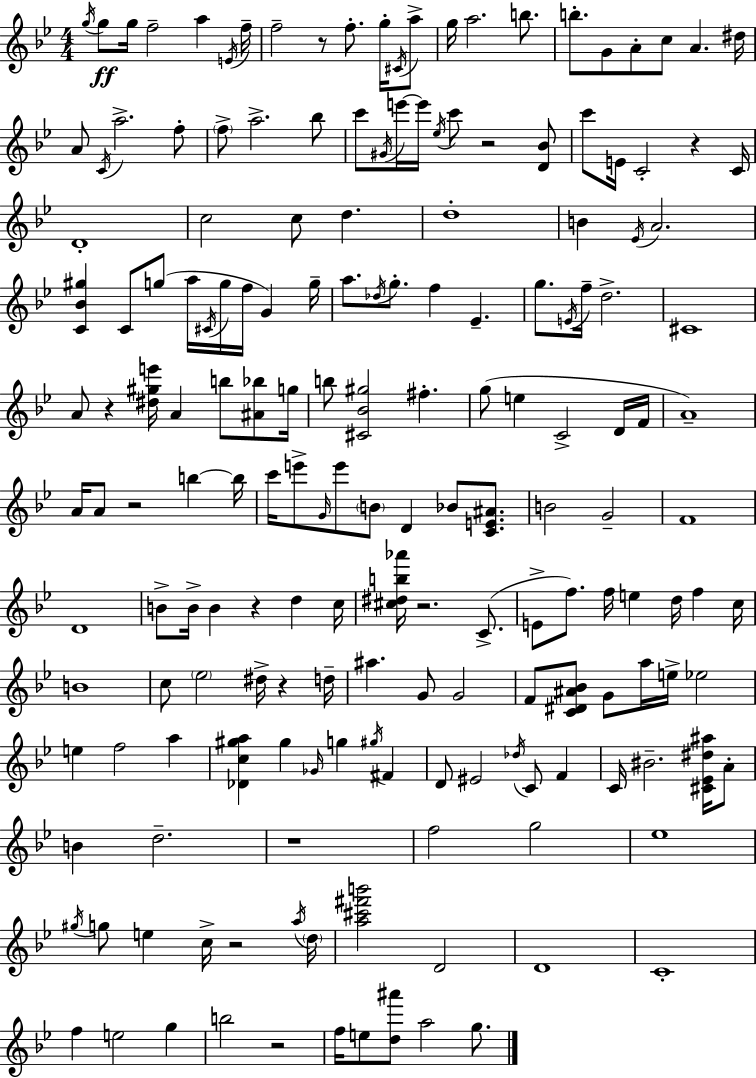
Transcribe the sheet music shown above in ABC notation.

X:1
T:
M:4/4
L:1/8
K:Gm
{/g/2} !ff!g g/2 !tenuto!f4 a2 {/=E/2} !tenuto!f/2 | !tenuto!f4 z .f3/2 .g/2 {/^C/2} !accent!a | g/2 a6 =b3/2 | .=b3/2 G .A c A3 ^d/2 |
A {/C/2} !accent!a6 .f | !accent!f !accent!a6 b | c' {/^G/2} =e'/2- =e'/2 {/_e/2} c' z4 [DB] | c' =E/2 .C4 z2 C/2 |
.D8 | c4 c d3 | .d8 | =B2 {/E/2} A6 |
[CB^g]2 C (=g a/2 {/^C/2} =g/2 f/2 =G2) !tenuto!=g/2 | a3/2 {/_d/2} .g3/2 f2 !tenuto!E3 | g3/2 {/=E/2} !tenuto!f/2 !accent!d6 | ^C8 |
A z2 [^d^g=e']/2 A2 =b [^A_b] =g/2 | =b [^C_B^g]4 .^f3 | (g =e2 !accent!C4 D/2 F/2 | !tenuto!A8) |
A/2 A z4 =b2- =b/2 | c'/2 !accent!=e' {G/2} =e' =B D2 _B [C=E^A]3/2 | =B4 !tenuto!G4 | F8 |
D8 | !accent!=B !accent!=B/2 =B2 z2 d2 c/2 | [^c^d=b_a']/2 z6 (!accent!=C3/2 | !accent!=E f3/2) f/2 =e2 d/2 f2 c/2 |
=B8 | c e4 !accent!^d/2 z2 !tenuto!=d/2 | ^a3 G G4 | F [C^D^AB] G =a/2 !accent!=e/2 _e4 |
=e2 f4 a2 | [_Dc^ga]2 ^g2 {_G/2} =g2 {/^g/2} ^F2 | D ^E4 {/_d/2} C F2 | C/2 !tenuto!^B6 [^CE^d^a]/2 .=A |
=B2 !tenuto!d6 | z8 | f4 g4 | e8 |
{/^g/2} =g =e2 !accent!c/2 z4 {/a/2} d/2 | [a^c'^f'=b']4 D4 | D8 | .C8 |
f2 =e4 g2 | =b4 z4 | f/2 =e [d^a'] =a4 g3/2 |]